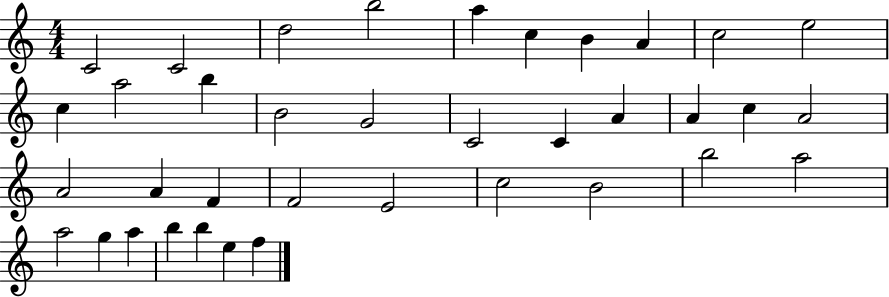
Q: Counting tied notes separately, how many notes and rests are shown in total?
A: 37